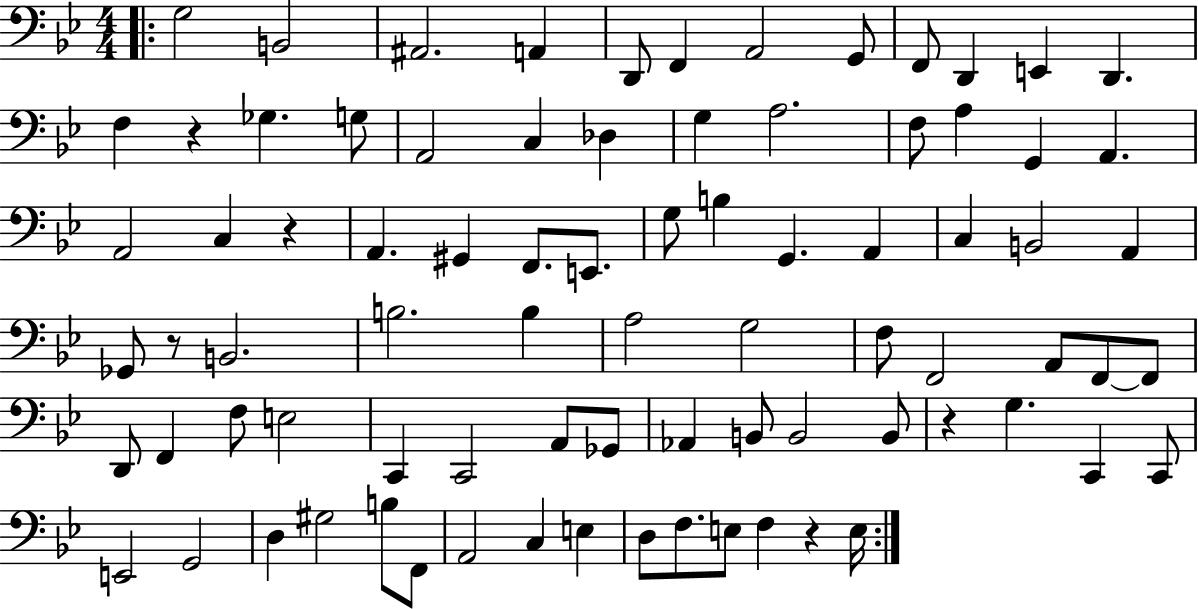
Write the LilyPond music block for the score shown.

{
  \clef bass
  \numericTimeSignature
  \time 4/4
  \key bes \major
  \repeat volta 2 { \bar ".|:" g2 b,2 | ais,2. a,4 | d,8 f,4 a,2 g,8 | f,8 d,4 e,4 d,4. | \break f4 r4 ges4. g8 | a,2 c4 des4 | g4 a2. | f8 a4 g,4 a,4. | \break a,2 c4 r4 | a,4. gis,4 f,8. e,8. | g8 b4 g,4. a,4 | c4 b,2 a,4 | \break ges,8 r8 b,2. | b2. b4 | a2 g2 | f8 f,2 a,8 f,8~ f,8 | \break d,8 f,4 f8 e2 | c,4 c,2 a,8 ges,8 | aes,4 b,8 b,2 b,8 | r4 g4. c,4 c,8 | \break e,2 g,2 | d4 gis2 b8 f,8 | a,2 c4 e4 | d8 f8. e8 f4 r4 e16 | \break }
}